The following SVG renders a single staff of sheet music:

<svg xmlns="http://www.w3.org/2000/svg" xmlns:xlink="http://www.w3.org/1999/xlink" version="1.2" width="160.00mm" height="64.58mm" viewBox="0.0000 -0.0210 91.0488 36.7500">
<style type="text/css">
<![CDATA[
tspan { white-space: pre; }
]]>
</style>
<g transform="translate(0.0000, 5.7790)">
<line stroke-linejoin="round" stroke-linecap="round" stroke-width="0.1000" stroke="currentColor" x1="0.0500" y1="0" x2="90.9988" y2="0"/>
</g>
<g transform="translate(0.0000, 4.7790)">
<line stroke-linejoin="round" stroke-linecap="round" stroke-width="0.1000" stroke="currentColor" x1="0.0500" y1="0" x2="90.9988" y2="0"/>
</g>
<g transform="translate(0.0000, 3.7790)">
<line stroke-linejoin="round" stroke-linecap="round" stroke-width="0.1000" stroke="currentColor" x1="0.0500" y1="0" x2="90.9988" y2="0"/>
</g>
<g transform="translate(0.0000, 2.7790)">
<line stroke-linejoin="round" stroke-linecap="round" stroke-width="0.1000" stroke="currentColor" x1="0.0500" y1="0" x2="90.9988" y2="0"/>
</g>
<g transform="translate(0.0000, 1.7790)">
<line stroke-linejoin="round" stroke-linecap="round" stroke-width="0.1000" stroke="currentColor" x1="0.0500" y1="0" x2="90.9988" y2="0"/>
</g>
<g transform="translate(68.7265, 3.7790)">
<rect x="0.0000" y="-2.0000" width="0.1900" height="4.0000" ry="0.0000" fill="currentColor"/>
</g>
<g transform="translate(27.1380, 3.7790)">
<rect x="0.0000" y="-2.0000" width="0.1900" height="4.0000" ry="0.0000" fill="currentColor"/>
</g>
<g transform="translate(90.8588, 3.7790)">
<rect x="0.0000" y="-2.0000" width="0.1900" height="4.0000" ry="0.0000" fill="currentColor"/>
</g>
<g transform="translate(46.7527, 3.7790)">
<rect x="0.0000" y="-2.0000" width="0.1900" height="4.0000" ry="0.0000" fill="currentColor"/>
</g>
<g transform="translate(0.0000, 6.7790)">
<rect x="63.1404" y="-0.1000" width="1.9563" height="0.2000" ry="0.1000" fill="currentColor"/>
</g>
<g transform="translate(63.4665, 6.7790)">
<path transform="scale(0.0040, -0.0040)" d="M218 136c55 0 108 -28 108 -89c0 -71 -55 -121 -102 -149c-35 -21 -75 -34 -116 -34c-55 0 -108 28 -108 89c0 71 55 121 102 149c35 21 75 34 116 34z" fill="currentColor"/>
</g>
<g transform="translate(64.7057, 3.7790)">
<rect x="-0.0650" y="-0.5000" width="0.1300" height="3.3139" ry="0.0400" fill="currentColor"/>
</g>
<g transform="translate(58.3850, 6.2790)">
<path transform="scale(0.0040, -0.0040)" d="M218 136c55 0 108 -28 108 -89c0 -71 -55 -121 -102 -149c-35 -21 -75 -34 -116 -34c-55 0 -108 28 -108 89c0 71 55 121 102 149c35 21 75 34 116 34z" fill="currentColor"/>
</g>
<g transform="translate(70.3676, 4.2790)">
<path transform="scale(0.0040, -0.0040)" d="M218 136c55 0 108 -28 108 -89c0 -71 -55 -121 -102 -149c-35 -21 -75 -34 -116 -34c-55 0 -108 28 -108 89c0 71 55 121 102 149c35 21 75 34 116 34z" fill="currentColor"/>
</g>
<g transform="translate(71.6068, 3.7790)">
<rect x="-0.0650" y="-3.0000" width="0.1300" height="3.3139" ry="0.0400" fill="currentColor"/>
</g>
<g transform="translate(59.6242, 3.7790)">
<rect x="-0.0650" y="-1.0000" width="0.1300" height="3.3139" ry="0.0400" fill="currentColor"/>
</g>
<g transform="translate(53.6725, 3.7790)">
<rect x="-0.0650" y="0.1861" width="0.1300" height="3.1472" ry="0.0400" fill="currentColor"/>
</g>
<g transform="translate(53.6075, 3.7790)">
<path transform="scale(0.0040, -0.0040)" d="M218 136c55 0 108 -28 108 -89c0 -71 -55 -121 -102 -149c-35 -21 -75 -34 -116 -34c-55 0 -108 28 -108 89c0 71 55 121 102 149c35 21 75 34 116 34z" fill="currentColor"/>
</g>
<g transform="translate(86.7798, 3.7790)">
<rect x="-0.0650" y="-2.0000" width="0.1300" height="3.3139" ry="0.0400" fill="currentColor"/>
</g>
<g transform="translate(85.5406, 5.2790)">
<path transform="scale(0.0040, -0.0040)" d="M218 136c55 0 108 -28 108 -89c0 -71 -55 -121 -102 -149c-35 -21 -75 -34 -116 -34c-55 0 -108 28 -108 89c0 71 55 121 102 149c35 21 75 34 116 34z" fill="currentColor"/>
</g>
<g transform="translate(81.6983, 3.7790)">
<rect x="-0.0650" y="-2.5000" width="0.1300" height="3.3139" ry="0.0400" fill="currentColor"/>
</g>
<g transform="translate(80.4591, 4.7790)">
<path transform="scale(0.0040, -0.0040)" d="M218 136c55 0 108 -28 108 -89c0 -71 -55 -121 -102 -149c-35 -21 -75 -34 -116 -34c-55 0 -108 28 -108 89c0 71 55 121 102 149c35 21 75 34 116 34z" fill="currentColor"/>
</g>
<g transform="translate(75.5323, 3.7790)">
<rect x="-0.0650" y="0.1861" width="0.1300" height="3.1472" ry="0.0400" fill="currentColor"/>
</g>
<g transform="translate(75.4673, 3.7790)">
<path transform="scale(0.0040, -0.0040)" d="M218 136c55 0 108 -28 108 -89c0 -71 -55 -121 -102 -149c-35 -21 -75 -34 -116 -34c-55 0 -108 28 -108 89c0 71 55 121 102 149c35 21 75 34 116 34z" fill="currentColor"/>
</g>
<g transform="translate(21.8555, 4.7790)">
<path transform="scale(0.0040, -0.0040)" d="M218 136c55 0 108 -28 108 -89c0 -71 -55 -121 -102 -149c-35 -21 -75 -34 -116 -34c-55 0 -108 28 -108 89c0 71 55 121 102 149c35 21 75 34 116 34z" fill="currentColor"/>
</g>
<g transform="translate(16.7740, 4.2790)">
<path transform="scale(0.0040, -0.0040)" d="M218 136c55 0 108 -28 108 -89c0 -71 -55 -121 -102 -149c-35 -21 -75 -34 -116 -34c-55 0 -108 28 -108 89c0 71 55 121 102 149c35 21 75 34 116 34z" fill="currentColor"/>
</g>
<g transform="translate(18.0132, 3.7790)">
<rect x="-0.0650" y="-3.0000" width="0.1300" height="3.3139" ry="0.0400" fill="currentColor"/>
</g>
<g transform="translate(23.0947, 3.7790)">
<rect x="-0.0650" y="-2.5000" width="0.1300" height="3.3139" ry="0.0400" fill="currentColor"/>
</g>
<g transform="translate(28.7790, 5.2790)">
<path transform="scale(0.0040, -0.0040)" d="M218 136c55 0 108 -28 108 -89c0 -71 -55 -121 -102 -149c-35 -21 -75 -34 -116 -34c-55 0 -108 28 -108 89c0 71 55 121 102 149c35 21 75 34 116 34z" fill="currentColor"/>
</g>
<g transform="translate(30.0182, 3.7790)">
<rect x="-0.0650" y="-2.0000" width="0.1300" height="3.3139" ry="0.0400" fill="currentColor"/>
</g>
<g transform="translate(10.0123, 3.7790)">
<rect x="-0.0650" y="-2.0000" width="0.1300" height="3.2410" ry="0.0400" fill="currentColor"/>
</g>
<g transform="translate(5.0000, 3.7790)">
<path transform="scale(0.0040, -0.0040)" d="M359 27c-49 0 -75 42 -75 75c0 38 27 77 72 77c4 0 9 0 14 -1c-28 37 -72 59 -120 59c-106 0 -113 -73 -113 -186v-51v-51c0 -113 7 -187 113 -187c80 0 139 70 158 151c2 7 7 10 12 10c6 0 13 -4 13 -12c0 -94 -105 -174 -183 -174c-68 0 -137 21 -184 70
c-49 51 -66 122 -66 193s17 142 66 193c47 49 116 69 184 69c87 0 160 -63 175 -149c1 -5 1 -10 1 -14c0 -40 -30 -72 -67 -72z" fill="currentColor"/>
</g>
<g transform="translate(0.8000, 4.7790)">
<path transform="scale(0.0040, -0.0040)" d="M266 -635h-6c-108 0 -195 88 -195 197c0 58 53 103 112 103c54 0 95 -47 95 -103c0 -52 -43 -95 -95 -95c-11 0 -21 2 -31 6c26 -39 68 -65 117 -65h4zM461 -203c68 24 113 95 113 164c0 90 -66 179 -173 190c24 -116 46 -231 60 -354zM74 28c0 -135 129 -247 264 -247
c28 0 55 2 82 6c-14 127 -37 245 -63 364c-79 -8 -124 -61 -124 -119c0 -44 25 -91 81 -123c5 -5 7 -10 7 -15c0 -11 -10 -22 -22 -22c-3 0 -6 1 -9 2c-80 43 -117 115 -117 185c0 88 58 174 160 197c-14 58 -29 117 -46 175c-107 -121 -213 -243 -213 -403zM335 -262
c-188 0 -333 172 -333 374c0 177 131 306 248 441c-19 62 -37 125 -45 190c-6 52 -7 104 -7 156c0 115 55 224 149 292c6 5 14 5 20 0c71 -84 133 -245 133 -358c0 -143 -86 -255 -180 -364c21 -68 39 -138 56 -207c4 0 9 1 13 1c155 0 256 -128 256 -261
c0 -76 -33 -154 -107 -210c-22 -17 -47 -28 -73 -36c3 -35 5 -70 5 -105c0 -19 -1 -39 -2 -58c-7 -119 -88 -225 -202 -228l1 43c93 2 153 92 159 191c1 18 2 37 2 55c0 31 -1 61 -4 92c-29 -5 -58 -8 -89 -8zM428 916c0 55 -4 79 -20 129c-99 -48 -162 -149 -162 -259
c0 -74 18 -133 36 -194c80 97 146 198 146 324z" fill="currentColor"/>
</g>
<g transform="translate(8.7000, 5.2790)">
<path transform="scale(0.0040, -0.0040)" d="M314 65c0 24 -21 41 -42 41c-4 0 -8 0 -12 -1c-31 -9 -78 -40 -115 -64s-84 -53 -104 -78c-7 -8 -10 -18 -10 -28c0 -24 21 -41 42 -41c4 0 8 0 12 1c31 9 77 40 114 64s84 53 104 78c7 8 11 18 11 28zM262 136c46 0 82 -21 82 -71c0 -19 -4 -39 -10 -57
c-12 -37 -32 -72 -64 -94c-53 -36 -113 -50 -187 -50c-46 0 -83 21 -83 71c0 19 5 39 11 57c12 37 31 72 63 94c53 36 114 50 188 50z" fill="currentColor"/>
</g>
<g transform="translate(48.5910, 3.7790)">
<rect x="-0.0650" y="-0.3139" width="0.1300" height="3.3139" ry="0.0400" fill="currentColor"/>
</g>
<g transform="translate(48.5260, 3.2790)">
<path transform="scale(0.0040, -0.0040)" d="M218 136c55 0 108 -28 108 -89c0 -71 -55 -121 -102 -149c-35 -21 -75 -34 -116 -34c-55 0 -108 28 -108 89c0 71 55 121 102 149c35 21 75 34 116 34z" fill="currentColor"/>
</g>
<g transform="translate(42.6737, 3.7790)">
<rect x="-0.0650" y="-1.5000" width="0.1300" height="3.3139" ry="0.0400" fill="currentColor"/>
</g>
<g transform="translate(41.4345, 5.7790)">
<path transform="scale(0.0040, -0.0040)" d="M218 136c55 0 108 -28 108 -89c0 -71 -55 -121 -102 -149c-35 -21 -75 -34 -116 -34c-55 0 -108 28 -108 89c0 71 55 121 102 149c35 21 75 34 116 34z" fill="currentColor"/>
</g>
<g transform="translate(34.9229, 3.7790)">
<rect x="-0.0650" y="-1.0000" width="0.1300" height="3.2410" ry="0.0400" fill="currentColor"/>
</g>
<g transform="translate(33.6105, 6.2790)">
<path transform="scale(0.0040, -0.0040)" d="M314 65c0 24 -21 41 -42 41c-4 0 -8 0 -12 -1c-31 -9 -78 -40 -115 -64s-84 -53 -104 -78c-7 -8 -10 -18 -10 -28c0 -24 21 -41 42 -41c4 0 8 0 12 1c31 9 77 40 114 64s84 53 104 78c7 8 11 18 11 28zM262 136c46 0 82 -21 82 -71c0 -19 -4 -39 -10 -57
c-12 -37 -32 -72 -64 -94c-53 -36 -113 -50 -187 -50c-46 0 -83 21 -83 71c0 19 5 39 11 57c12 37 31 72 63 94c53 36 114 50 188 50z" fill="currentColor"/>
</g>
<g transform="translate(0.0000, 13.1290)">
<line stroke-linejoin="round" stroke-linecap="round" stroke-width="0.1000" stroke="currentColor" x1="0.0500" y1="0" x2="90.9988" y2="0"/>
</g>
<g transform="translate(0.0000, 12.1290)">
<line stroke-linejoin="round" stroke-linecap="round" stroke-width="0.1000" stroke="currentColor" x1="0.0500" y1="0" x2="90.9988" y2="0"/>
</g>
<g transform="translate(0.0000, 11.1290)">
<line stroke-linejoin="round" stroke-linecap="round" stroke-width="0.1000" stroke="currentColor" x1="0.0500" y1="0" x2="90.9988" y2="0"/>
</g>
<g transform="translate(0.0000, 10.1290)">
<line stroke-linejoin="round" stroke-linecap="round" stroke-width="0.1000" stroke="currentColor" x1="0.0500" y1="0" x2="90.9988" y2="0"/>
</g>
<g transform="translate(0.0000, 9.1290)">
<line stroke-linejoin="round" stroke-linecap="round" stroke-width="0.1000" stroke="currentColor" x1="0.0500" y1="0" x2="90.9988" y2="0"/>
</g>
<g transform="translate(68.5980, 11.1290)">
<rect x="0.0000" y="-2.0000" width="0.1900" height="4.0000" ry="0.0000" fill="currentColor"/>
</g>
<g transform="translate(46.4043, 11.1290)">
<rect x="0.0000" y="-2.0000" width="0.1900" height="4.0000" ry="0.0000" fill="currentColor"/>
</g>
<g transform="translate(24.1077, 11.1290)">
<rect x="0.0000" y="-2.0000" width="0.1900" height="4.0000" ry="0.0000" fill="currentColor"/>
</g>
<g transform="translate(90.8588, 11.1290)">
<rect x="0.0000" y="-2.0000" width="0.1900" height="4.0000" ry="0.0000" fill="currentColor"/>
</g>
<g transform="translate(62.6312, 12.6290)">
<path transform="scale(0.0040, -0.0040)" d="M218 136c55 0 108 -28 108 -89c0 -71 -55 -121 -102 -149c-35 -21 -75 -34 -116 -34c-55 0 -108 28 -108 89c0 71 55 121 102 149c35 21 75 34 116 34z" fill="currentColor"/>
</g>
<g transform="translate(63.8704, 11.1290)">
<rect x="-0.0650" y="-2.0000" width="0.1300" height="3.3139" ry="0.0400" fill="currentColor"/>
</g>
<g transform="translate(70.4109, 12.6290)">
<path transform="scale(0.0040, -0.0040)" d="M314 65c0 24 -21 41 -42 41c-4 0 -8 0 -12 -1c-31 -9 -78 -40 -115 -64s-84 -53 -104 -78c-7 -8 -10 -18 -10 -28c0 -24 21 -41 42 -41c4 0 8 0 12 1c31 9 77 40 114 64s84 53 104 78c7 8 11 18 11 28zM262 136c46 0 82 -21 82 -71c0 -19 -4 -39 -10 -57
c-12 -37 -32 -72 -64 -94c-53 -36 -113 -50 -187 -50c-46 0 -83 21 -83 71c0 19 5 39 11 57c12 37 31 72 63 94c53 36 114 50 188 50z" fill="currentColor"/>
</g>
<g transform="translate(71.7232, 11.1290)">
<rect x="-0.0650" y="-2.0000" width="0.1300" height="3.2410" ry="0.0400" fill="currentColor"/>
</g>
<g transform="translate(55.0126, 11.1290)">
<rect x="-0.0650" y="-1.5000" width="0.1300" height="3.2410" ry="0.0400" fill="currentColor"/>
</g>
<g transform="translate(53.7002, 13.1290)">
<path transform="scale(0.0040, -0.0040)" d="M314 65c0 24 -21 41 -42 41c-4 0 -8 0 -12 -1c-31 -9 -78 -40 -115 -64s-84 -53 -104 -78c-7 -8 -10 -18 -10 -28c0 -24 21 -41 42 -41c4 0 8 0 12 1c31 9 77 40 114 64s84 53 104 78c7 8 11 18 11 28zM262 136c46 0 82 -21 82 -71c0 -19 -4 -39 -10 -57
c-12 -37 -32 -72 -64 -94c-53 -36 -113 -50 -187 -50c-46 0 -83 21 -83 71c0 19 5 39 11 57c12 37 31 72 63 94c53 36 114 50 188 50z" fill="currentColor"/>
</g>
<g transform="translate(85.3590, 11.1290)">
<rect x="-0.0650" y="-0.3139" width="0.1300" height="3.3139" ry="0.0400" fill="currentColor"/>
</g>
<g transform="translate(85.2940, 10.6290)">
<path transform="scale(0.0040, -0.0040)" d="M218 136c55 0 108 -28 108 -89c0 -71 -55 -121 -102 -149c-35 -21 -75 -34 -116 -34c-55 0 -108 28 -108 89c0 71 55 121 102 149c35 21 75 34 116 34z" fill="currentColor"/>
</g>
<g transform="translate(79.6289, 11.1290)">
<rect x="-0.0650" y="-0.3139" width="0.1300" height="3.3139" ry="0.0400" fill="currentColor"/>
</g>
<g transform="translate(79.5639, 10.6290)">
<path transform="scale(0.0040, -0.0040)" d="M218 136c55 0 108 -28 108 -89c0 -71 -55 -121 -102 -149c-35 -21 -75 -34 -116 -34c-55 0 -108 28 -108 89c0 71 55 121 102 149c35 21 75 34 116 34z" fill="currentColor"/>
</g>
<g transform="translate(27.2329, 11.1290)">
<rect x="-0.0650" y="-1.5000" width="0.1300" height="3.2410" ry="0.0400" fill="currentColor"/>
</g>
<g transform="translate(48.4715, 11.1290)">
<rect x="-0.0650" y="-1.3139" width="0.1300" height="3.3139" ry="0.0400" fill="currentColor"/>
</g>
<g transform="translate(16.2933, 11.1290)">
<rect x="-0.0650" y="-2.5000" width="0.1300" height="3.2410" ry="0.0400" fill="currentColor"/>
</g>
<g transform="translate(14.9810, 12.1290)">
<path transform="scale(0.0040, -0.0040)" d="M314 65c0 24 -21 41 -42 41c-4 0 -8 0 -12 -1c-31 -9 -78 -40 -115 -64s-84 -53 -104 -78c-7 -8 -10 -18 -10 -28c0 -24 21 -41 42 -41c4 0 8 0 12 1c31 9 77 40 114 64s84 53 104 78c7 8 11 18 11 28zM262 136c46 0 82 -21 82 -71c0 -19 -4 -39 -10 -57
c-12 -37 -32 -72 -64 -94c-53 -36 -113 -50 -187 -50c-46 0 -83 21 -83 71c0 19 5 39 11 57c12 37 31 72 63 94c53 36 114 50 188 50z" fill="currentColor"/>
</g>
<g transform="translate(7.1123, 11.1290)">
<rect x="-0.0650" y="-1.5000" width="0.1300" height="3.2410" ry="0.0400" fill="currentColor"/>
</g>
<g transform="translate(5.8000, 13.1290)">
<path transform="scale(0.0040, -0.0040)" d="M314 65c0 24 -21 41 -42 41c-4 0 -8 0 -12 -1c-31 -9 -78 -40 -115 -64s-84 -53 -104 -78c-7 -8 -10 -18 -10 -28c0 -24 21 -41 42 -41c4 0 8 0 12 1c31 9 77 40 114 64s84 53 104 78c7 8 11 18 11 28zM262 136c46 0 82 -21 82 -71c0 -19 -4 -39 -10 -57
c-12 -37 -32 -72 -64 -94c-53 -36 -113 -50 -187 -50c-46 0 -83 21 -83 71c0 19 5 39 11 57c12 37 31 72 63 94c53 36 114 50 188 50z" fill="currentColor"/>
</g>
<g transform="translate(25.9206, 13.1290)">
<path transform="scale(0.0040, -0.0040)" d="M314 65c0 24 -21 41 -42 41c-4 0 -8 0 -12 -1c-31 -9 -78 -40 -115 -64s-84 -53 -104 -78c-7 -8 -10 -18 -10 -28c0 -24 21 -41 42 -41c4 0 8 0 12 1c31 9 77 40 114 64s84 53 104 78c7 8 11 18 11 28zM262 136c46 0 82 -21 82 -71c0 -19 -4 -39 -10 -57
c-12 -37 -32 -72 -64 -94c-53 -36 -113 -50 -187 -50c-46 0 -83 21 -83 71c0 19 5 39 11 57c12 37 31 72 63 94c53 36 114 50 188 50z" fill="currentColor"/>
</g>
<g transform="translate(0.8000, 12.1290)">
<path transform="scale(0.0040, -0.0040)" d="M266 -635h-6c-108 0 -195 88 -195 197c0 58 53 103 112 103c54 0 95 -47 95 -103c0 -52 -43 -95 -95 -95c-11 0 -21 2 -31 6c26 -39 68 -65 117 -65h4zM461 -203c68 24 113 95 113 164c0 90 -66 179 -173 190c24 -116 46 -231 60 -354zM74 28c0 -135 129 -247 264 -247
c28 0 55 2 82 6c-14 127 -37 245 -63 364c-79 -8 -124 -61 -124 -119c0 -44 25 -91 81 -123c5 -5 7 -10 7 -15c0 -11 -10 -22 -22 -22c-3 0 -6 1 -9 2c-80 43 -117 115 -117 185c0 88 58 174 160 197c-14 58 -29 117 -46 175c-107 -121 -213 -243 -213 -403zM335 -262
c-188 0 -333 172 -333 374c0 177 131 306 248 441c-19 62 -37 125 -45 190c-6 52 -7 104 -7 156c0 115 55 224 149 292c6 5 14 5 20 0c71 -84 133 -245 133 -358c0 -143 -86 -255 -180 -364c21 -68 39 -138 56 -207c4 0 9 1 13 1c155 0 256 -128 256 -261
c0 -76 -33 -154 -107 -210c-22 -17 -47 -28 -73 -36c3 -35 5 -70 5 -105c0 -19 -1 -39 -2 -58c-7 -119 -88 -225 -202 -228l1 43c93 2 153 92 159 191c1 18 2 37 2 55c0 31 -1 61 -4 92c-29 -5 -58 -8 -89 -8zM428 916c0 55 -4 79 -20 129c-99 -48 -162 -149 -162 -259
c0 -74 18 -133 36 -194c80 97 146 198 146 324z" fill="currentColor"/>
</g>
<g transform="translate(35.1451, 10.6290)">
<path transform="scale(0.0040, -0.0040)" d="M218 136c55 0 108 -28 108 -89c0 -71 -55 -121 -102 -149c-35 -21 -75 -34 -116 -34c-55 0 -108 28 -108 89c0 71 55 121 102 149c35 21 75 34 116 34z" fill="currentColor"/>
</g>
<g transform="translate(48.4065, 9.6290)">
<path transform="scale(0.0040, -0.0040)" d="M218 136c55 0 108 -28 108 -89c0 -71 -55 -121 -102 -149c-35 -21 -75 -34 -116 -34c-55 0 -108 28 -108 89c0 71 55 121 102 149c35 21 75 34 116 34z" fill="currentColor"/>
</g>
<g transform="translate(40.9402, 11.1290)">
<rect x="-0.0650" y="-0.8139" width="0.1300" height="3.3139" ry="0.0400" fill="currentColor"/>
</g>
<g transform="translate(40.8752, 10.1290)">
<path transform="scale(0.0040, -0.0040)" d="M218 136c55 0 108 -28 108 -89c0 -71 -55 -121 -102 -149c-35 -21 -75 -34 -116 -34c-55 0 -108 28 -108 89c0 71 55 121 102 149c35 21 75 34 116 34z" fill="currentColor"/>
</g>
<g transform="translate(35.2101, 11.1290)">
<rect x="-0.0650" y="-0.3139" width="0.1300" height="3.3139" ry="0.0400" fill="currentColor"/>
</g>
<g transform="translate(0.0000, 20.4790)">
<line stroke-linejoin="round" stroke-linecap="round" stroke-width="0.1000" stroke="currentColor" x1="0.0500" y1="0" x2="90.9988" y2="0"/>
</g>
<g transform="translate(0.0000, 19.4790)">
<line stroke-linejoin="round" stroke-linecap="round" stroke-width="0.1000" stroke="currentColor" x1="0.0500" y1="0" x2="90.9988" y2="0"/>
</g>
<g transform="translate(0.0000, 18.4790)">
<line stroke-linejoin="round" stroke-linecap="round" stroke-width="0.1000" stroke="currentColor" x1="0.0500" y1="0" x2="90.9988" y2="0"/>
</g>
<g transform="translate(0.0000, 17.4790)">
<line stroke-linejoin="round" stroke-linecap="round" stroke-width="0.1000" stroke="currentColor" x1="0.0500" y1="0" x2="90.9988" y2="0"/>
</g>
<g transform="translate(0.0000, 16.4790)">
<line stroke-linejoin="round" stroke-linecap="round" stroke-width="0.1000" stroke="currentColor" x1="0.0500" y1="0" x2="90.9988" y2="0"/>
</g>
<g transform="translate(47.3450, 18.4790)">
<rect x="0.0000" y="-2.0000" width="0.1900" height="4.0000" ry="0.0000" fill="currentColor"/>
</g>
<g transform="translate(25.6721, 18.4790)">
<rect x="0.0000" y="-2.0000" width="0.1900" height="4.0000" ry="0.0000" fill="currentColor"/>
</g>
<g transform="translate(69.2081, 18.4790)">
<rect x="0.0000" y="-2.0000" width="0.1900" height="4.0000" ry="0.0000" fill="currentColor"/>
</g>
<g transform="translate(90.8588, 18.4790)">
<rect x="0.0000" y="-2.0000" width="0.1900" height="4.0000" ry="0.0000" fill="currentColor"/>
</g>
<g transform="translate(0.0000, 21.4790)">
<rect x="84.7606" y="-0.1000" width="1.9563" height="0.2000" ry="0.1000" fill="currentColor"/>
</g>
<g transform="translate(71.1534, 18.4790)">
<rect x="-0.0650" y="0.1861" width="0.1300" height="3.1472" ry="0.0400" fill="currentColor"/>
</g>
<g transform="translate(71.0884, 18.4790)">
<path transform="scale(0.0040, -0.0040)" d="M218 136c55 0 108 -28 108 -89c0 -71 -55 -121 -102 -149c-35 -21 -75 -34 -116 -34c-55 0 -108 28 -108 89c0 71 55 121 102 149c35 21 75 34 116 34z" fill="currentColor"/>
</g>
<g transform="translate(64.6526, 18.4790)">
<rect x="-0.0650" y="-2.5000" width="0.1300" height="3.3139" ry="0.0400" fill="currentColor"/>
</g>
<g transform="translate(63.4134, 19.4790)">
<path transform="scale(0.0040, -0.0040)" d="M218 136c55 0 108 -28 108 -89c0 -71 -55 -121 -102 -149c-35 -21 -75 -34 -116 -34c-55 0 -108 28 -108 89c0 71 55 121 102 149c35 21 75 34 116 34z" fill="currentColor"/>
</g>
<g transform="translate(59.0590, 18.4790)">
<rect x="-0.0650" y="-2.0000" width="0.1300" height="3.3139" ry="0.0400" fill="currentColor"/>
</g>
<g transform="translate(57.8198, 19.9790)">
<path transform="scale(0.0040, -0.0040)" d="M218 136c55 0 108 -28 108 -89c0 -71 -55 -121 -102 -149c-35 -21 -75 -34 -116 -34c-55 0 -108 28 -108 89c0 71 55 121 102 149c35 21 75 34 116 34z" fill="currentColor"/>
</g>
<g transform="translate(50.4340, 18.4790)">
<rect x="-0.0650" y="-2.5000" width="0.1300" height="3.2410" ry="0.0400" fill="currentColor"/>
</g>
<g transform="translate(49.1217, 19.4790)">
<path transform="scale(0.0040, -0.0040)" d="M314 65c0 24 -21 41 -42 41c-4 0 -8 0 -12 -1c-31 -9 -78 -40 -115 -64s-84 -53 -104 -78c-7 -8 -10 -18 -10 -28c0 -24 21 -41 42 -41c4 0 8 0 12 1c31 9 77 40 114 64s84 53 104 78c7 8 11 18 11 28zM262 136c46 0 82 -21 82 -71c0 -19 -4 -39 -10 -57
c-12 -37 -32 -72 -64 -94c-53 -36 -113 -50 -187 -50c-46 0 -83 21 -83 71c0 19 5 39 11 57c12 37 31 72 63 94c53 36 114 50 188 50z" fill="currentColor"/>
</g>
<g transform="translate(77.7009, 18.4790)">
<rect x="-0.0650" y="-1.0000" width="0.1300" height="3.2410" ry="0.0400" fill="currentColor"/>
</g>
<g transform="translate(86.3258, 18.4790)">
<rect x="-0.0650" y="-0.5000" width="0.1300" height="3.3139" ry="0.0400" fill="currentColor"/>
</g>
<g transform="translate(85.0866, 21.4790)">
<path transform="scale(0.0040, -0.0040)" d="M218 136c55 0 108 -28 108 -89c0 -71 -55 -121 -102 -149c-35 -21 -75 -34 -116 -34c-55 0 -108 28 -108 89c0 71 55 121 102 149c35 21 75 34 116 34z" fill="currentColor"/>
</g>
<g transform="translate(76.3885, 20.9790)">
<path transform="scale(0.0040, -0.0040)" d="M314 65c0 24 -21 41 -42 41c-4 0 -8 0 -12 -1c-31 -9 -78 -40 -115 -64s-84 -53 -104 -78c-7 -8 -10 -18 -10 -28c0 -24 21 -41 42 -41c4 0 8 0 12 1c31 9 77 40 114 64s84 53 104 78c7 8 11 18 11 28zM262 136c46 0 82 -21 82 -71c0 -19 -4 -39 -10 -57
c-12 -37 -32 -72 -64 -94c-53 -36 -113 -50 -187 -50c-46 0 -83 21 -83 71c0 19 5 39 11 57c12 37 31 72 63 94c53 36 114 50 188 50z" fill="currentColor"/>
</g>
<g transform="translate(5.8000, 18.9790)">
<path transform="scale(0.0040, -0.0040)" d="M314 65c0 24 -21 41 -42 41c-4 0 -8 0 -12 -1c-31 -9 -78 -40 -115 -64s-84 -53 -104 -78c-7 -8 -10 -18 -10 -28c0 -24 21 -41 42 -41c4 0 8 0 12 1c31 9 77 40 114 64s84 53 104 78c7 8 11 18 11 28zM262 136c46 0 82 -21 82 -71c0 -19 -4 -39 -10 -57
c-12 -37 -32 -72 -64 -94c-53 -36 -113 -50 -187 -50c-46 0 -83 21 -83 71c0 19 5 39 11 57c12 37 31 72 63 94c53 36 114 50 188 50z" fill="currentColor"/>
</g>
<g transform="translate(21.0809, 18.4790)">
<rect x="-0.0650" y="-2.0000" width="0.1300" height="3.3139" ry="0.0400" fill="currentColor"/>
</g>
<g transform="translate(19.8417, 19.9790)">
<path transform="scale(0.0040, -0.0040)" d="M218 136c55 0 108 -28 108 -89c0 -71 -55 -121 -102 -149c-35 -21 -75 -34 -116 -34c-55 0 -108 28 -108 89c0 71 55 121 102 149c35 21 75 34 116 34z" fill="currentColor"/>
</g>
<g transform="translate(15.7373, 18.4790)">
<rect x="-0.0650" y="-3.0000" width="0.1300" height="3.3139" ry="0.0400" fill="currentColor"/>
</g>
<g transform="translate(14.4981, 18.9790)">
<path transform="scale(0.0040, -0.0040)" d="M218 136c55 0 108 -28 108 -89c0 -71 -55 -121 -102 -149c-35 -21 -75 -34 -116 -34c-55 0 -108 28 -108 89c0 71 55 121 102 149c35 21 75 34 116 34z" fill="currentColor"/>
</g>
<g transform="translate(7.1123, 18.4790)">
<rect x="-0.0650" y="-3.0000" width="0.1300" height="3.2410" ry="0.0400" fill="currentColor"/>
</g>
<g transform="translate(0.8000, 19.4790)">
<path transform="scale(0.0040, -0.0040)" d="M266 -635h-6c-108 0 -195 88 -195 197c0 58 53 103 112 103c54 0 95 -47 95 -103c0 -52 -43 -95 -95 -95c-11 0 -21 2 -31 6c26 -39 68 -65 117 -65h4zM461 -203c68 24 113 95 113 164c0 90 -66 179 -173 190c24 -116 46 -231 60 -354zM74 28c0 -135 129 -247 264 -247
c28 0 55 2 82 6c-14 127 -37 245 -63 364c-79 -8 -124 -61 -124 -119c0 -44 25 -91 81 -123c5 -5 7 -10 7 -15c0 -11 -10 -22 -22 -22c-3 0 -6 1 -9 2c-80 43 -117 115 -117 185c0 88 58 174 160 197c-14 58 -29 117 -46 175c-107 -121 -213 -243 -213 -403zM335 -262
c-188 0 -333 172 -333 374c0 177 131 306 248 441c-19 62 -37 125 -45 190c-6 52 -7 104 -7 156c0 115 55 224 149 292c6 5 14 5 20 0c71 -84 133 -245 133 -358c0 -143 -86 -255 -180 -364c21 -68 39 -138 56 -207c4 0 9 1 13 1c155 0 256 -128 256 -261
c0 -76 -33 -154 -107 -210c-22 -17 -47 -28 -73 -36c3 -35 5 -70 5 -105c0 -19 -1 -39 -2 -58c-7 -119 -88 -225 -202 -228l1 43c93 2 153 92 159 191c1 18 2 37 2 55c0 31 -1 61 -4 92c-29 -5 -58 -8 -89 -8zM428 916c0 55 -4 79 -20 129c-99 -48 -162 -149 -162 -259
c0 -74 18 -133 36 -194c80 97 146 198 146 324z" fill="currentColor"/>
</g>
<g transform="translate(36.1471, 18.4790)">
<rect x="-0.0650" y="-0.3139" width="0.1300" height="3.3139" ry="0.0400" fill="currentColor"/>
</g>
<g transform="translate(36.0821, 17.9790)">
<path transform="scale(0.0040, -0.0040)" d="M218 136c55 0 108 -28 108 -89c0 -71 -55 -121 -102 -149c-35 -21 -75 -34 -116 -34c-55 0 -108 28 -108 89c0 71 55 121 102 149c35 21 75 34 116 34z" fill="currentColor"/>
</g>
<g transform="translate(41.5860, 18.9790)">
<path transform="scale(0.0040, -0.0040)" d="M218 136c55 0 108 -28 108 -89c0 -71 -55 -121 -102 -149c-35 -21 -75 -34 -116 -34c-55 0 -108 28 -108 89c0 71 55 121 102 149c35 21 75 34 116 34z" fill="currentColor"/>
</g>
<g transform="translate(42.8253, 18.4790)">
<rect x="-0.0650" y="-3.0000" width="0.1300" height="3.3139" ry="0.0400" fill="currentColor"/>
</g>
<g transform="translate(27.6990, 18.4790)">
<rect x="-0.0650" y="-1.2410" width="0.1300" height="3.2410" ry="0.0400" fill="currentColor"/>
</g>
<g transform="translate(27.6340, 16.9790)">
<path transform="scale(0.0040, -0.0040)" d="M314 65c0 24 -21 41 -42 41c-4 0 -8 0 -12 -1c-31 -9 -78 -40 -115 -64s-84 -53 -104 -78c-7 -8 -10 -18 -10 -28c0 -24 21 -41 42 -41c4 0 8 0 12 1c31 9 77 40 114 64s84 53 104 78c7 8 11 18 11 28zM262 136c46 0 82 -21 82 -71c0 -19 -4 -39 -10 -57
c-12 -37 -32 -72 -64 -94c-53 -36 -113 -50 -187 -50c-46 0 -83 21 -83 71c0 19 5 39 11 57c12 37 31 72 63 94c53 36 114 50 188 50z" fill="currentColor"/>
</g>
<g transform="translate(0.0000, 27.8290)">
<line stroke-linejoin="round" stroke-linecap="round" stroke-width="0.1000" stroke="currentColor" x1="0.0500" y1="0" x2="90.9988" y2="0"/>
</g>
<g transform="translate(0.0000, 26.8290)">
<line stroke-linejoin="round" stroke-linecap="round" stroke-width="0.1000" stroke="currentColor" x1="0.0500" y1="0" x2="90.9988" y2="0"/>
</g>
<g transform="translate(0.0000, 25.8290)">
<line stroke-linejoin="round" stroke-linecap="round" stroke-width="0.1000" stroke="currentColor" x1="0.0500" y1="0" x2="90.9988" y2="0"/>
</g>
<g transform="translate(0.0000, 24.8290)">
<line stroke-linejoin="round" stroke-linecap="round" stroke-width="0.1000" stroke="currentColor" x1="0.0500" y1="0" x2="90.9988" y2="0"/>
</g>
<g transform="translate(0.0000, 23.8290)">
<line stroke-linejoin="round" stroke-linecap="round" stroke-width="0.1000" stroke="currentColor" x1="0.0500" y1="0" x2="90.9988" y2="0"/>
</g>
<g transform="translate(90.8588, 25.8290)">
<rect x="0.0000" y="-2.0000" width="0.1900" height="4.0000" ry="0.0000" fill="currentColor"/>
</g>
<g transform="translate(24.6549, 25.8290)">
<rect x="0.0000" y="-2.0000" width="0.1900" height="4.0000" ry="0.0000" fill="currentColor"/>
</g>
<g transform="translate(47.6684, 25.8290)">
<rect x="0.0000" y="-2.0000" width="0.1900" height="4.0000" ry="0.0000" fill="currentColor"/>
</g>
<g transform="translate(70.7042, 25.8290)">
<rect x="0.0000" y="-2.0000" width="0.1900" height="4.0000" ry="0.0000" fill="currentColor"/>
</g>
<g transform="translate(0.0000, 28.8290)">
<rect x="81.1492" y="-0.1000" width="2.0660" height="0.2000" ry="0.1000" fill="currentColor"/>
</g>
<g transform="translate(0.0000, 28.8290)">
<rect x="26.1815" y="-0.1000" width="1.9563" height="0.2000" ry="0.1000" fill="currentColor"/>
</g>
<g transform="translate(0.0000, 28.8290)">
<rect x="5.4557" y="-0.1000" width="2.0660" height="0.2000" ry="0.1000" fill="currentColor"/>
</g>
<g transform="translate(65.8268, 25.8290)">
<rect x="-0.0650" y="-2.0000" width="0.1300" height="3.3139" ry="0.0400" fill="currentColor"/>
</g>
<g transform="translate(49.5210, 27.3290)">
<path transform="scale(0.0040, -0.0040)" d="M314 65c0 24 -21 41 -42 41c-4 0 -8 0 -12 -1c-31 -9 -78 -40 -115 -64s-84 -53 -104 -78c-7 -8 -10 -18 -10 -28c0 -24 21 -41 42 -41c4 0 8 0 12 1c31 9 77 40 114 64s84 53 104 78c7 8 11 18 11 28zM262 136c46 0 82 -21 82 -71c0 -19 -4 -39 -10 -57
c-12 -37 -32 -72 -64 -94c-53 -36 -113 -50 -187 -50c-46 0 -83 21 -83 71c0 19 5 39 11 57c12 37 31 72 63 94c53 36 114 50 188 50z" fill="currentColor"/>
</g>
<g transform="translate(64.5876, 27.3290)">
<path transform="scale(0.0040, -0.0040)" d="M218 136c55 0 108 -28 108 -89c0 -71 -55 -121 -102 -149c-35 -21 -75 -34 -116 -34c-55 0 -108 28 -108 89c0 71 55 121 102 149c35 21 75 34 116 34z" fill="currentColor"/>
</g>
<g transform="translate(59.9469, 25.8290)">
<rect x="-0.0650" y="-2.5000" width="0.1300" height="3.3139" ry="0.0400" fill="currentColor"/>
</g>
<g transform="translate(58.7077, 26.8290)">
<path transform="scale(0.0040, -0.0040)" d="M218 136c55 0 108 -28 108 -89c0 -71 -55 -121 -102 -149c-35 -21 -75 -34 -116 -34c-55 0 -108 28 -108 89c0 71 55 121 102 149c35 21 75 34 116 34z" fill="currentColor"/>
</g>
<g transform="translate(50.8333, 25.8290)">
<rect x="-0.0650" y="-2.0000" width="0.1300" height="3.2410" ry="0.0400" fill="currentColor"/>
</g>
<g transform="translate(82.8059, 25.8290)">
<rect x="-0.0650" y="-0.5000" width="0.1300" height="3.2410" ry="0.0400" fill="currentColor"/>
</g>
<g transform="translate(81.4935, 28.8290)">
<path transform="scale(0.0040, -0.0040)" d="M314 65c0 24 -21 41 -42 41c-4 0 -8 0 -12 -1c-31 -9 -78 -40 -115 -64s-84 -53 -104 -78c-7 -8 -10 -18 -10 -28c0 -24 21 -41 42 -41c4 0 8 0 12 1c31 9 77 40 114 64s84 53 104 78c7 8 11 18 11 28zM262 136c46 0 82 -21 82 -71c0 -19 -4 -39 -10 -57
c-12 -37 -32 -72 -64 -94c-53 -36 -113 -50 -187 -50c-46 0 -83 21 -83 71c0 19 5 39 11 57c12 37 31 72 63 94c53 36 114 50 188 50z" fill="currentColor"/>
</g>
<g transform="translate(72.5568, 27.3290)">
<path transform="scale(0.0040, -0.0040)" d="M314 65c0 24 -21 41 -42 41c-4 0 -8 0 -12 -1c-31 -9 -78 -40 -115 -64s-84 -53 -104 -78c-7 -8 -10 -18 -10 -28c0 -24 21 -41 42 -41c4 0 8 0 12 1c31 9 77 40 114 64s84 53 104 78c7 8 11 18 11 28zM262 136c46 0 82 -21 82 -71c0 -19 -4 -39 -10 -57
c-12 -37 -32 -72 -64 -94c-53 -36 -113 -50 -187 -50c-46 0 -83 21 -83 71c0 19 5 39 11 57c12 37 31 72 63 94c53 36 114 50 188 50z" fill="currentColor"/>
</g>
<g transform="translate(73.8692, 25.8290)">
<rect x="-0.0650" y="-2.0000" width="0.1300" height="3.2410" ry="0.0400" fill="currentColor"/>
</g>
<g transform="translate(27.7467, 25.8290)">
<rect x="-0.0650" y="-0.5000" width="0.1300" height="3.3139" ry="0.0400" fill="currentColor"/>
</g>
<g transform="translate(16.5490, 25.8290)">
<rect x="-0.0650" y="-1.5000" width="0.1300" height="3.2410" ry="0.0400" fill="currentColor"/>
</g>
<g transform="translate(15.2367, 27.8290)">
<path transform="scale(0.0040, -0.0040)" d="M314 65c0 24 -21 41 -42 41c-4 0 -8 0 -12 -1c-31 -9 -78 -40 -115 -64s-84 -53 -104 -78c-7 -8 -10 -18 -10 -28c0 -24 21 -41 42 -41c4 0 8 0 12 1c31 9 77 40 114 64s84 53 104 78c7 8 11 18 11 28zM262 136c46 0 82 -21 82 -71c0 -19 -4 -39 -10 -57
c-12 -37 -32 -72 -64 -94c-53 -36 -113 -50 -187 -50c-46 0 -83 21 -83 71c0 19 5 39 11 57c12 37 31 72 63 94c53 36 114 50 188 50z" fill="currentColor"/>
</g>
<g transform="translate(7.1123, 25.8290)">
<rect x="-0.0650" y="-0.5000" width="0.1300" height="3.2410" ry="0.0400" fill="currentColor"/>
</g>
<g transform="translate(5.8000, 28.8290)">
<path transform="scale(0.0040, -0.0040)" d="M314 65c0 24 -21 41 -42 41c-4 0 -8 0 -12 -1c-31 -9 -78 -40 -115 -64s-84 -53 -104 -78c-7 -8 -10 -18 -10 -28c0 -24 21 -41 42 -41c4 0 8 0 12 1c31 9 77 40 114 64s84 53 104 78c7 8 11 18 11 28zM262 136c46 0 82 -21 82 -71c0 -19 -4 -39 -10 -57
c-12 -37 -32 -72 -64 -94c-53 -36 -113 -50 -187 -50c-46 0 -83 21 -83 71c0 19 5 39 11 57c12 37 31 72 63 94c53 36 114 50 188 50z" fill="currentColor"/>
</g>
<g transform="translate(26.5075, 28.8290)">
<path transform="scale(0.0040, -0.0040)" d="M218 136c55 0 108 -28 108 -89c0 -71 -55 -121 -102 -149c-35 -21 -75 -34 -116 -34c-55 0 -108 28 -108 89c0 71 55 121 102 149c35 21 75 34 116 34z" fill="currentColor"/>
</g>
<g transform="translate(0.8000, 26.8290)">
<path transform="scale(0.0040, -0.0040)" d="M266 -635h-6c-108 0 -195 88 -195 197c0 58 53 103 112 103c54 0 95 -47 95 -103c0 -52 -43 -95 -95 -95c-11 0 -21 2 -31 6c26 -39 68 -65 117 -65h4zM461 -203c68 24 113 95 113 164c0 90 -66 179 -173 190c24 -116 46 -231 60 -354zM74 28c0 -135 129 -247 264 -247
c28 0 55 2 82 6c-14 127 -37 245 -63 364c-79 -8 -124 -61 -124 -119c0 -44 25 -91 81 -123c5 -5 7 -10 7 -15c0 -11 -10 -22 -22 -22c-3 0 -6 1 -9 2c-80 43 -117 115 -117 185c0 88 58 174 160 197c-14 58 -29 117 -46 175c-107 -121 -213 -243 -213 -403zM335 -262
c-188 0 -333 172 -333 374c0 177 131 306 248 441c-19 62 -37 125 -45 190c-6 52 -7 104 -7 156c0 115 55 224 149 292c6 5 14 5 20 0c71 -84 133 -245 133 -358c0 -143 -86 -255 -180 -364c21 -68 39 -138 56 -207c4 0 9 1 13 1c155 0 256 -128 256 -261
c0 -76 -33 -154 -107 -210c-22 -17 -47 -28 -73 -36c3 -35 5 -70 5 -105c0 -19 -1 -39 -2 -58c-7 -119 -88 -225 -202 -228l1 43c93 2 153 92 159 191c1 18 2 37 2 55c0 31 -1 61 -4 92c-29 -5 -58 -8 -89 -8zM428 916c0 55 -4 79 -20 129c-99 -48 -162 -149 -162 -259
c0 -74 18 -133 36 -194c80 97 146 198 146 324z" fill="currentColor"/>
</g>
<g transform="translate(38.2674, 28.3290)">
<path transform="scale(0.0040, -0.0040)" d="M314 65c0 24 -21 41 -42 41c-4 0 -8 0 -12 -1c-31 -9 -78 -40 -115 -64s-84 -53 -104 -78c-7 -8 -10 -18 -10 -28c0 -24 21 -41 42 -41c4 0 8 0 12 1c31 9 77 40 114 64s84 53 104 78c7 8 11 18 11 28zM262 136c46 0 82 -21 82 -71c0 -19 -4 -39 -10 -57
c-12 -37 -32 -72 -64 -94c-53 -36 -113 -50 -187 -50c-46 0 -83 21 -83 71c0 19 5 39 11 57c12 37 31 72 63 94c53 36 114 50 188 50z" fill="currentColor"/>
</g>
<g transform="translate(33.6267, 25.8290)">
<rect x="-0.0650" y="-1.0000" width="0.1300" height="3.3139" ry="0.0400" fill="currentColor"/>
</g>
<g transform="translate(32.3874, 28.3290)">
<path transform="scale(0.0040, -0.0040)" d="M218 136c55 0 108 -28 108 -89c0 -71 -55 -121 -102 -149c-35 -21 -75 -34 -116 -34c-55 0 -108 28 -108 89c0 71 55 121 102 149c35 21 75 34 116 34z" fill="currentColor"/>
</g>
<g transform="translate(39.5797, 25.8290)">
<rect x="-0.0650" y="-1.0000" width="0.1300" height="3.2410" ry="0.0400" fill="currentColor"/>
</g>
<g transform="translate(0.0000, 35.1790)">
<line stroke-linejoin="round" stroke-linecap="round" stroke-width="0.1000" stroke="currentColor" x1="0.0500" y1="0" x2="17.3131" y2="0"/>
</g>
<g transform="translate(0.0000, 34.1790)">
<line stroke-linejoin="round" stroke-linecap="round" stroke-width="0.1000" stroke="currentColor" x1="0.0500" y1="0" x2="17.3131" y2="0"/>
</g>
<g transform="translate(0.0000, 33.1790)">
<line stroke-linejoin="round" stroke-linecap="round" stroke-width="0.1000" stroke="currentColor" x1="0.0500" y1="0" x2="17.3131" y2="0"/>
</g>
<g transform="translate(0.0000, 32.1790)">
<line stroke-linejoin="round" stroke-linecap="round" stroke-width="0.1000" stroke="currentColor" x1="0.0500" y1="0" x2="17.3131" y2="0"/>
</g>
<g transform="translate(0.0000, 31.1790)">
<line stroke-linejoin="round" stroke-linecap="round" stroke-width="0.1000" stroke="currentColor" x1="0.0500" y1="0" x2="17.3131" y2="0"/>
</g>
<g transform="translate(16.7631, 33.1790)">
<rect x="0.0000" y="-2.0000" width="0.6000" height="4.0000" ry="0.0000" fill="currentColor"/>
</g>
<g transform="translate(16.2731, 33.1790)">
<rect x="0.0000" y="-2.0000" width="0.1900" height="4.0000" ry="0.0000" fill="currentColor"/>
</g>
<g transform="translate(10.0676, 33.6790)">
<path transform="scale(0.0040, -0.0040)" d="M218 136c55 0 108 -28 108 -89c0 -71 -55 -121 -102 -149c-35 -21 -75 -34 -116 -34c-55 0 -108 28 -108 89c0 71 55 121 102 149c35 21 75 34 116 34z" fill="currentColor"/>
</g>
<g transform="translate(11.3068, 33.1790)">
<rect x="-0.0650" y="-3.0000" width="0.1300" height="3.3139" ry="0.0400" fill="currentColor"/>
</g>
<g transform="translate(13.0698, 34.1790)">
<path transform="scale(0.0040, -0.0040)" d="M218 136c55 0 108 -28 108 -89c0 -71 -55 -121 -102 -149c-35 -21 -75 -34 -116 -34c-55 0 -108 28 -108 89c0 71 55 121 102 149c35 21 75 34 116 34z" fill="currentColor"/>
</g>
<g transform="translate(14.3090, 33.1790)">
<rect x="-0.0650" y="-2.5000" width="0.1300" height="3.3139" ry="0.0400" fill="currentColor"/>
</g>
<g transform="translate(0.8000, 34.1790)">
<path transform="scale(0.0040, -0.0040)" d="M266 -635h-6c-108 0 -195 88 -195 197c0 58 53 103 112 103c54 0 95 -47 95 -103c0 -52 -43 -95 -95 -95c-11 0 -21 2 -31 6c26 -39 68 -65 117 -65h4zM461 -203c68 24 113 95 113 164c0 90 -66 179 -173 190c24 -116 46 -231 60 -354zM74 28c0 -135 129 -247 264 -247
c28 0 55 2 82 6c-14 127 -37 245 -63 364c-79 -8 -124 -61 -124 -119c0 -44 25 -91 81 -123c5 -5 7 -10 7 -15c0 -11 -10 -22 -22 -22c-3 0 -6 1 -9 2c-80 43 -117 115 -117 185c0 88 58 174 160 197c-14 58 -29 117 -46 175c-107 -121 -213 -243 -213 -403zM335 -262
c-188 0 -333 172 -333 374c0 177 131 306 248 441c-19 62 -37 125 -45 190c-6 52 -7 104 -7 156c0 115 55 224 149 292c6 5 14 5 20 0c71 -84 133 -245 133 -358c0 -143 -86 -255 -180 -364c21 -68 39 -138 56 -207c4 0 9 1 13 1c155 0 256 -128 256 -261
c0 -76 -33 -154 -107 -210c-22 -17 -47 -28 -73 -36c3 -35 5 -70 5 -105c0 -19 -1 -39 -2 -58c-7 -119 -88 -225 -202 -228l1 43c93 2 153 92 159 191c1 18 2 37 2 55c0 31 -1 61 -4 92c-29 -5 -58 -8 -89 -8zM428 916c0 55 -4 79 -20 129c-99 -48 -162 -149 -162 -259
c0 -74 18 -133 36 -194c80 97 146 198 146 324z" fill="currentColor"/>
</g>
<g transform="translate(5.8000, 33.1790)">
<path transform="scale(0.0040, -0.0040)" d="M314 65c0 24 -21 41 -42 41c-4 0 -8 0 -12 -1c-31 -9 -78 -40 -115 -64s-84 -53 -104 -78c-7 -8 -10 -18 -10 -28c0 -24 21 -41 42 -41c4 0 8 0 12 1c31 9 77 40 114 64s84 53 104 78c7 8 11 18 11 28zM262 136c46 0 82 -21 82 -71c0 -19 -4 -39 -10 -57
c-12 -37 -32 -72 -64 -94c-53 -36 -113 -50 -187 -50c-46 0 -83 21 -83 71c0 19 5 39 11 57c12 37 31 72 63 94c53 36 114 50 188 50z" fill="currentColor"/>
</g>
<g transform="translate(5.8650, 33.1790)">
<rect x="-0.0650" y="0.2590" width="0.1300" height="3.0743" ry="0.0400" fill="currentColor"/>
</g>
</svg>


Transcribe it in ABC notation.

X:1
T:
M:C
L:1/8
K:C
F4 A2 G2 | F2 D4 E2 | c2 B2 D2 C2 | A2 B2 G2 F2 |
E4 G4 | E4 c2 d2 | e2 E4 F2 | F4 c2 c2 |
A4 A2 F2 | e4 c2 A2 | G4 F2 G2 | B2 D4 C2 |
C4 E4 | C2 D2 D4 | F4 G2 F2 | F4 C4 |
B4 A2 G2 |]